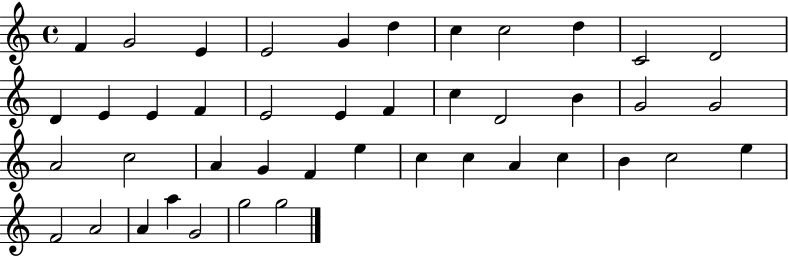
F4/q G4/h E4/q E4/h G4/q D5/q C5/q C5/h D5/q C4/h D4/h D4/q E4/q E4/q F4/q E4/h E4/q F4/q C5/q D4/h B4/q G4/h G4/h A4/h C5/h A4/q G4/q F4/q E5/q C5/q C5/q A4/q C5/q B4/q C5/h E5/q F4/h A4/h A4/q A5/q G4/h G5/h G5/h